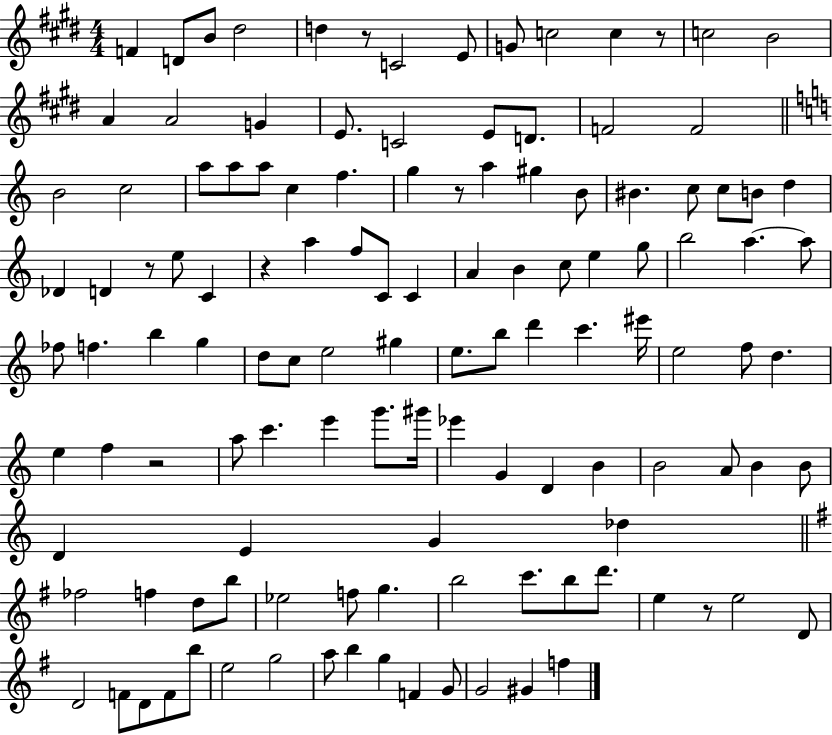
F4/q D4/e B4/e D#5/h D5/q R/e C4/h E4/e G4/e C5/h C5/q R/e C5/h B4/h A4/q A4/h G4/q E4/e. C4/h E4/e D4/e. F4/h F4/h B4/h C5/h A5/e A5/e A5/e C5/q F5/q. G5/q R/e A5/q G#5/q B4/e B#4/q. C5/e C5/e B4/e D5/q Db4/q D4/q R/e E5/e C4/q R/q A5/q F5/e C4/e C4/q A4/q B4/q C5/e E5/q G5/e B5/h A5/q. A5/e Fb5/e F5/q. B5/q G5/q D5/e C5/e E5/h G#5/q E5/e. B5/e D6/q C6/q. E#6/s E5/h F5/e D5/q. E5/q F5/q R/h A5/e C6/q. E6/q G6/e. G#6/s Eb6/q G4/q D4/q B4/q B4/h A4/e B4/q B4/e D4/q E4/q G4/q Db5/q Fb5/h F5/q D5/e B5/e Eb5/h F5/e G5/q. B5/h C6/e. B5/e D6/e. E5/q R/e E5/h D4/e D4/h F4/e D4/e F4/e B5/e E5/h G5/h A5/e B5/q G5/q F4/q G4/e G4/h G#4/q F5/q